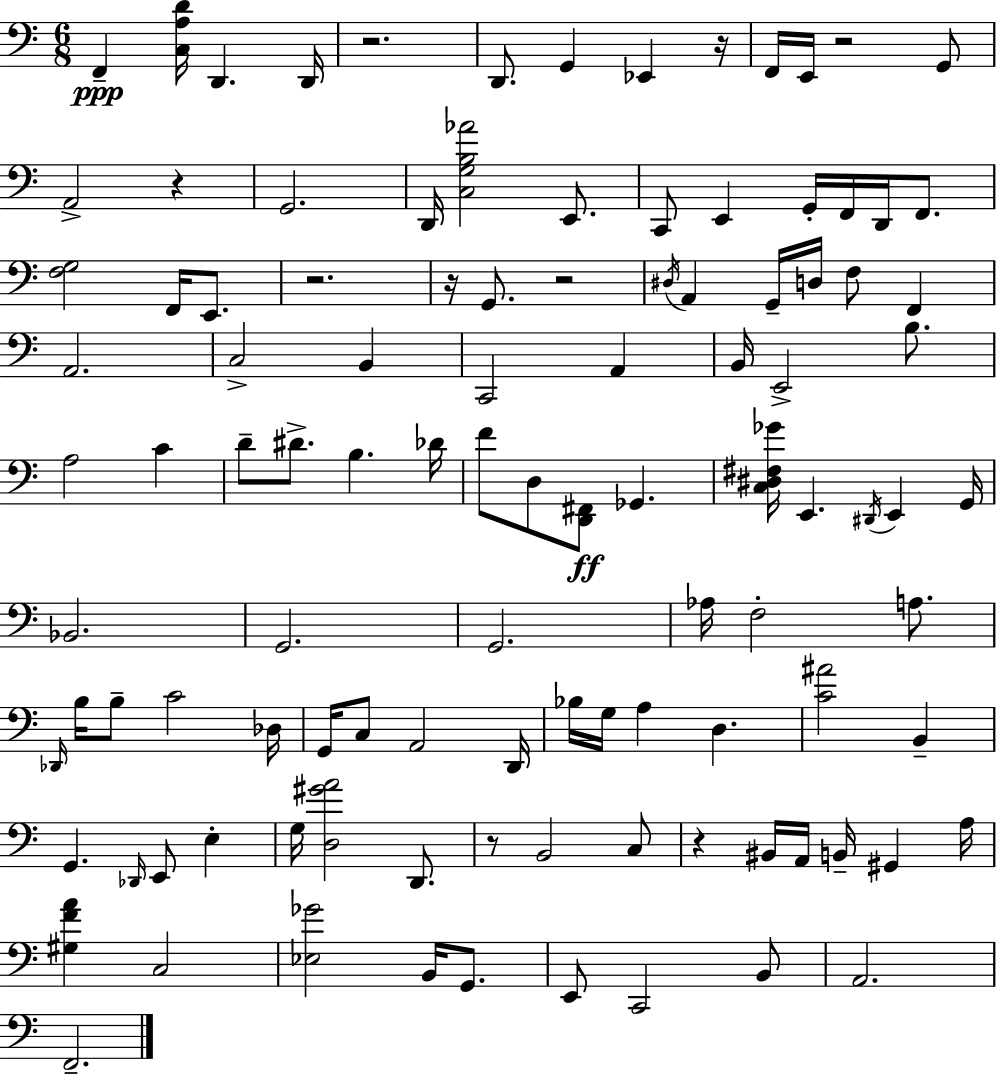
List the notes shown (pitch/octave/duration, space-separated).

F2/q [C3,A3,D4]/s D2/q. D2/s R/h. D2/e. G2/q Eb2/q R/s F2/s E2/s R/h G2/e A2/h R/q G2/h. D2/s [C3,G3,B3,Ab4]/h E2/e. C2/e E2/q G2/s F2/s D2/s F2/e. [F3,G3]/h F2/s E2/e. R/h. R/s G2/e. R/h {D#3/s} A2/q G2/s D3/s F3/e F2/q A2/h. C3/h B2/q C2/h A2/q B2/s E2/h B3/e. A3/h C4/q D4/e D#4/e. B3/q. Db4/s F4/e D3/e [D2,F#2]/e Gb2/q. [C3,D#3,F#3,Gb4]/s E2/q. {D#2/s} E2/q G2/s Bb2/h. G2/h. G2/h. Ab3/s F3/h A3/e. {Db2/s} B3/s B3/e C4/h Db3/s G2/s C3/e A2/h D2/s Bb3/s G3/s A3/q D3/q. [C4,A#4]/h B2/q G2/q. {Db2/s} E2/e E3/q G3/s [D3,G#4,A4]/h D2/e. R/e B2/h C3/e R/q B#2/s A2/s B2/s G#2/q A3/s [G#3,F4,A4]/q C3/h [Eb3,Gb4]/h B2/s G2/e. E2/e C2/h B2/e A2/h. F2/h.